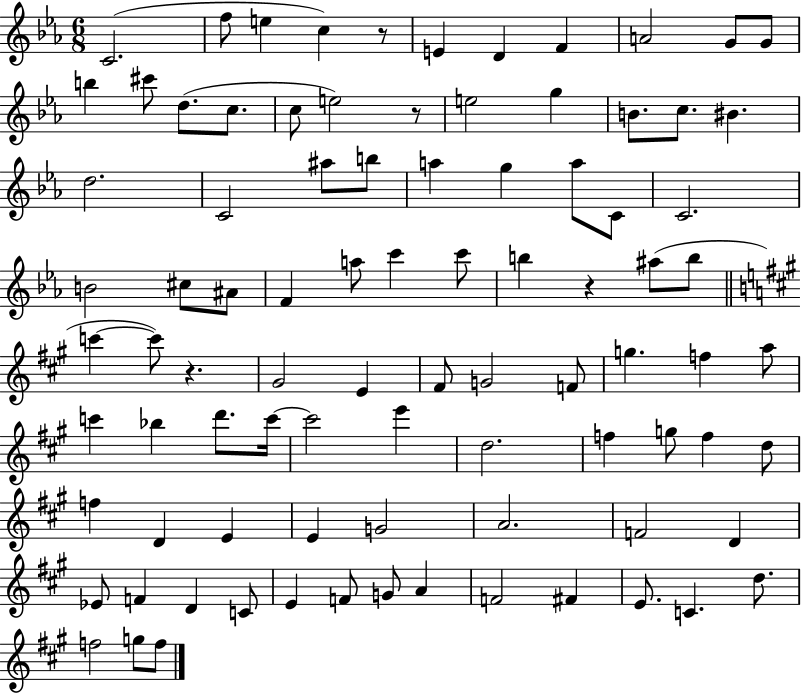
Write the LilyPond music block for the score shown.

{
  \clef treble
  \numericTimeSignature
  \time 6/8
  \key ees \major
  c'2.( | f''8 e''4 c''4) r8 | e'4 d'4 f'4 | a'2 g'8 g'8 | \break b''4 cis'''8 d''8.( c''8. | c''8 e''2) r8 | e''2 g''4 | b'8. c''8. bis'4. | \break d''2. | c'2 ais''8 b''8 | a''4 g''4 a''8 c'8 | c'2. | \break b'2 cis''8 ais'8 | f'4 a''8 c'''4 c'''8 | b''4 r4 ais''8( b''8 | \bar "||" \break \key a \major c'''4~ c'''8) r4. | gis'2 e'4 | fis'8 g'2 f'8 | g''4. f''4 a''8 | \break c'''4 bes''4 d'''8. c'''16~ | c'''2 e'''4 | d''2. | f''4 g''8 f''4 d''8 | \break f''4 d'4 e'4 | e'4 g'2 | a'2. | f'2 d'4 | \break ees'8 f'4 d'4 c'8 | e'4 f'8 g'8 a'4 | f'2 fis'4 | e'8. c'4. d''8. | \break f''2 g''8 f''8 | \bar "|."
}